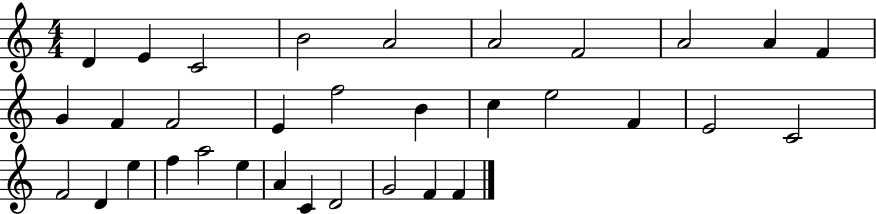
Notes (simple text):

D4/q E4/q C4/h B4/h A4/h A4/h F4/h A4/h A4/q F4/q G4/q F4/q F4/h E4/q F5/h B4/q C5/q E5/h F4/q E4/h C4/h F4/h D4/q E5/q F5/q A5/h E5/q A4/q C4/q D4/h G4/h F4/q F4/q